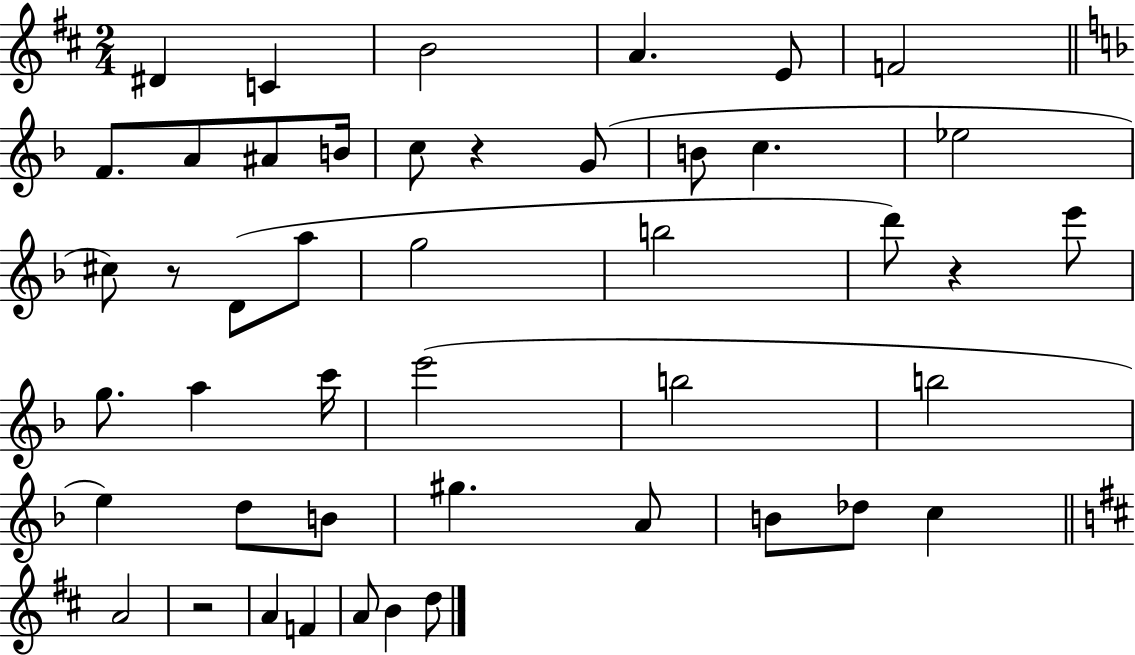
X:1
T:
M:2/4
L:1/8
K:D
^D2 =C2 | B4 | A3 E | =F4 ||
K:F
F3/2 A ^A =B/2 | c z2 (G | =B c3 | _e4 |
^c) z (D a | g4 | =b4 | d') z2 e' |
g3/2 a2 c'/2 | (e'4 | =b4 | =b4 |
e2) d =B | ^g3 A | =B _d c2 ||
K:D
A4 | z4 | A2 =F2 | A B2 d |]